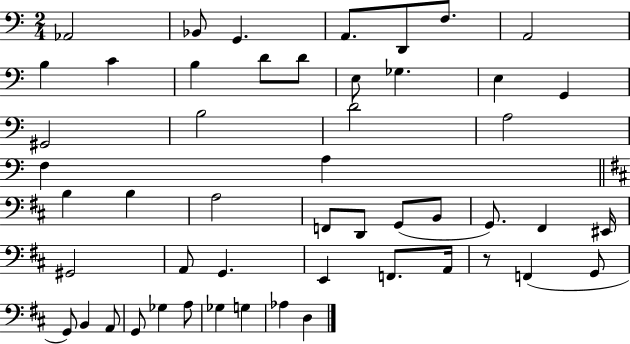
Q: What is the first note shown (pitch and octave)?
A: Ab2